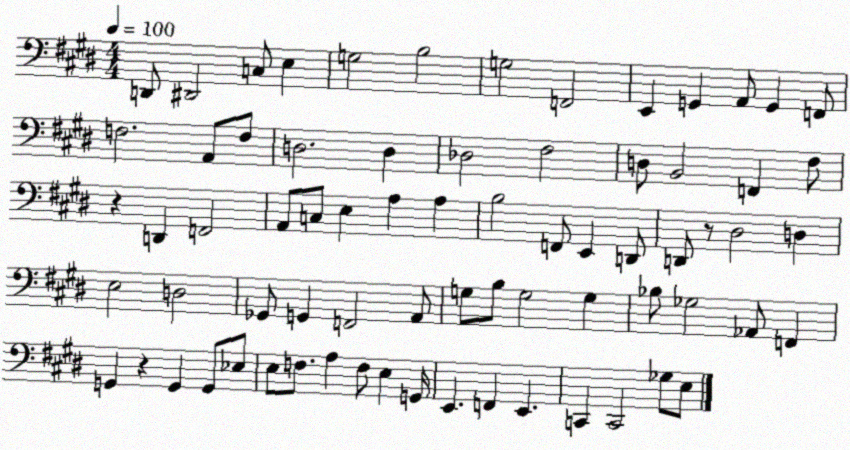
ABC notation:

X:1
T:
M:4/4
L:1/8
Q:1/4=100
K:E clef=bass
=D,, ^D,,4 =C, E,2 | =G,4 B,4 | =G,4 =F,,4 | E,,2 =G,,2 A,, =G,,2 =F,, |
=F,6 A,, =F, | =D,6 =D,2 | _D,4 F,4 | =D, B,,4 =F,,2 ^F, |
z2 =D,,2 =F,,4 | A,, =C, E,2 A,2 A,2 | B,4 =F,, E,,2 =D,, | =D,, z ^D,4 =D,2 |
E,4 =D,4 | _G,, =G,,2 =F,,4 A,, | =G, B, =G,4 =G,2 | _B, _G,4 _A,, =F,,2 |
=G,,2 z2 =G,,2 =G,, _E, | E, =F,3/2 A,2 =F, E,2 =G,,/2 | E,,3 =F,,2 E,,3 | =C,,2 =C,,4 _G, E, |]